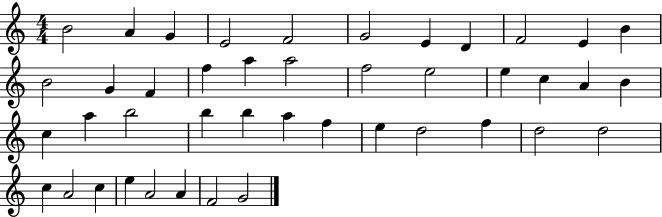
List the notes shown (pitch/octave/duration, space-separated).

B4/h A4/q G4/q E4/h F4/h G4/h E4/q D4/q F4/h E4/q B4/q B4/h G4/q F4/q F5/q A5/q A5/h F5/h E5/h E5/q C5/q A4/q B4/q C5/q A5/q B5/h B5/q B5/q A5/q F5/q E5/q D5/h F5/q D5/h D5/h C5/q A4/h C5/q E5/q A4/h A4/q F4/h G4/h